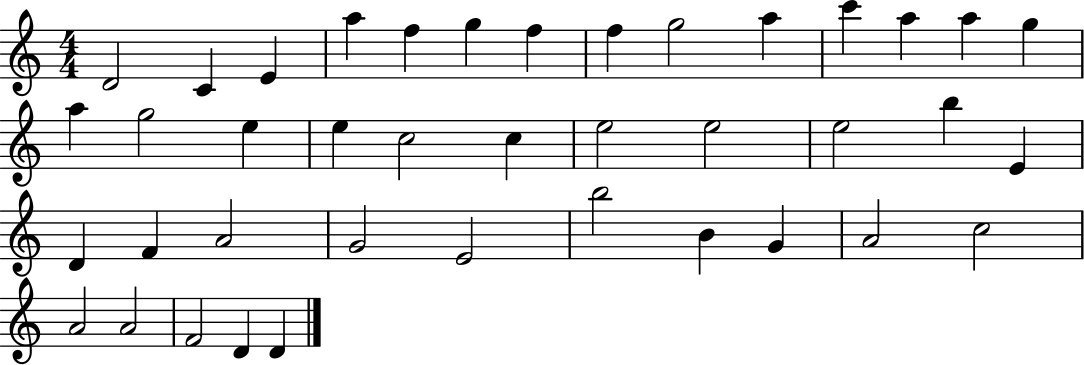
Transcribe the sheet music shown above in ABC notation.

X:1
T:
M:4/4
L:1/8
K:C
D4 C2 E2 | a2 f2 g2 f2 | f2 g4 a2 | c'2 a2 a2 g2 |
a2 g4 e2 | e2 c4 c2 | e4 e4 | e4 b2 E2 |
D2 F2 A4 | G4 E4 | b4 B2 G2 | A4 c4 |
A4 A4 | F4 D2 D2 |]